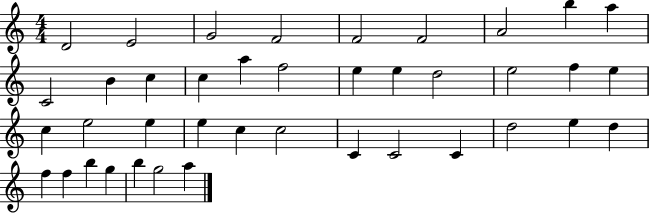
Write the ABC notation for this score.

X:1
T:
M:4/4
L:1/8
K:C
D4 E4 | G4 F4 | F4 F4 | A4 b2 a2 |
C4 B2 c2 | c2 a2 f4 | e2 e2 d4 | e4 f2 e2 |
c2 e4 e2 | e2 c2 c4 | C2 C4 C2 | d4 e2 d2 |
f2 f2 b2 g2 | b2 g4 a2 |]